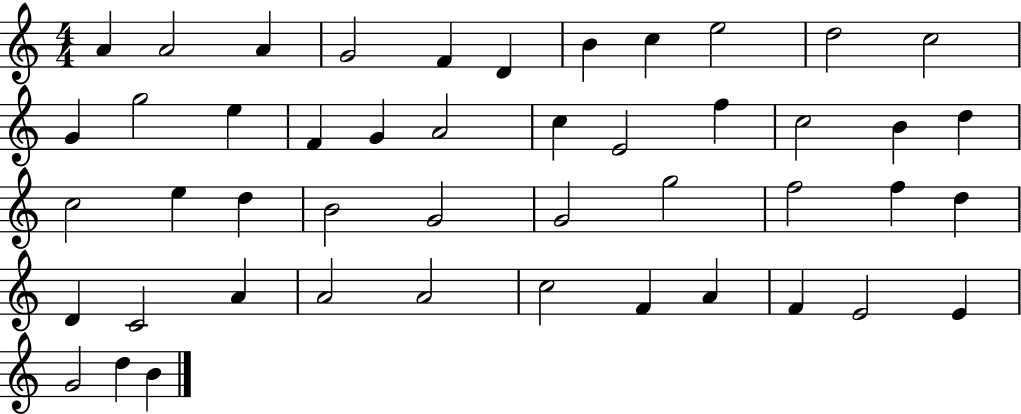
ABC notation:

X:1
T:
M:4/4
L:1/8
K:C
A2 A4 A2 | G4 F2 D2 | B2 c2 e4 | d4 c4 |
G2 g4 e2 | F2 G2 A4 | c2 E4 f2 | c4 B2 d2 |
c4 e2 d2 | B4 G4 | G4 g4 | f4 f2 d2 |
D2 C4 A2 | A4 A4 | c4 F2 A2 | F2 E4 E2 |
G4 d2 B2 |]